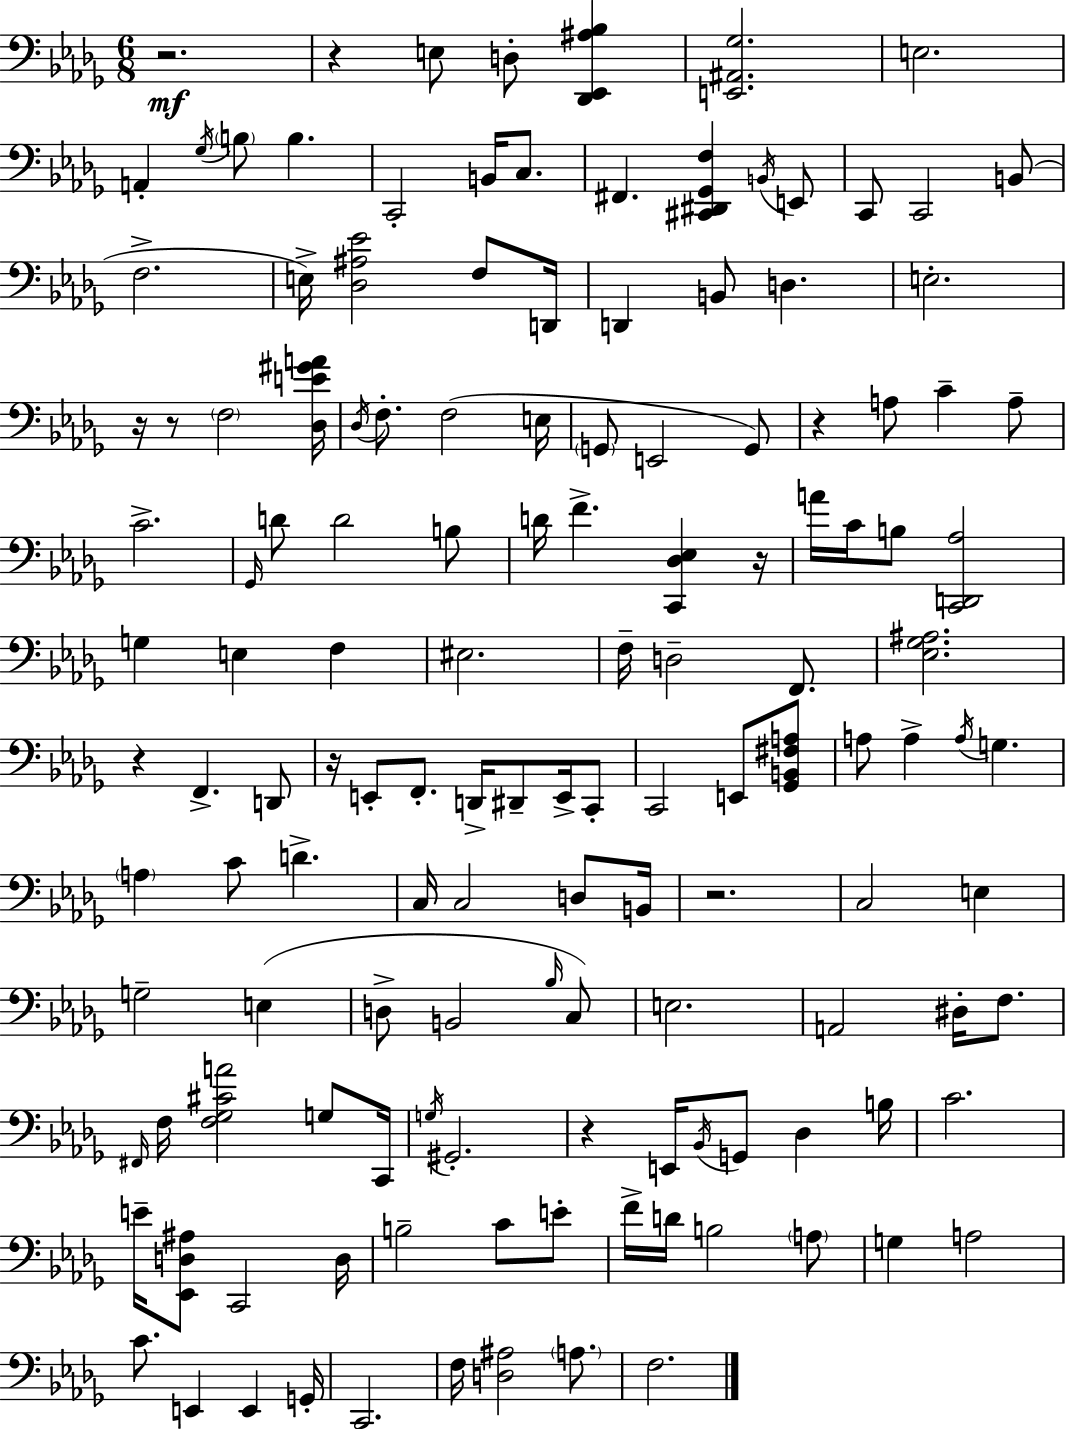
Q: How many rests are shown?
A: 10